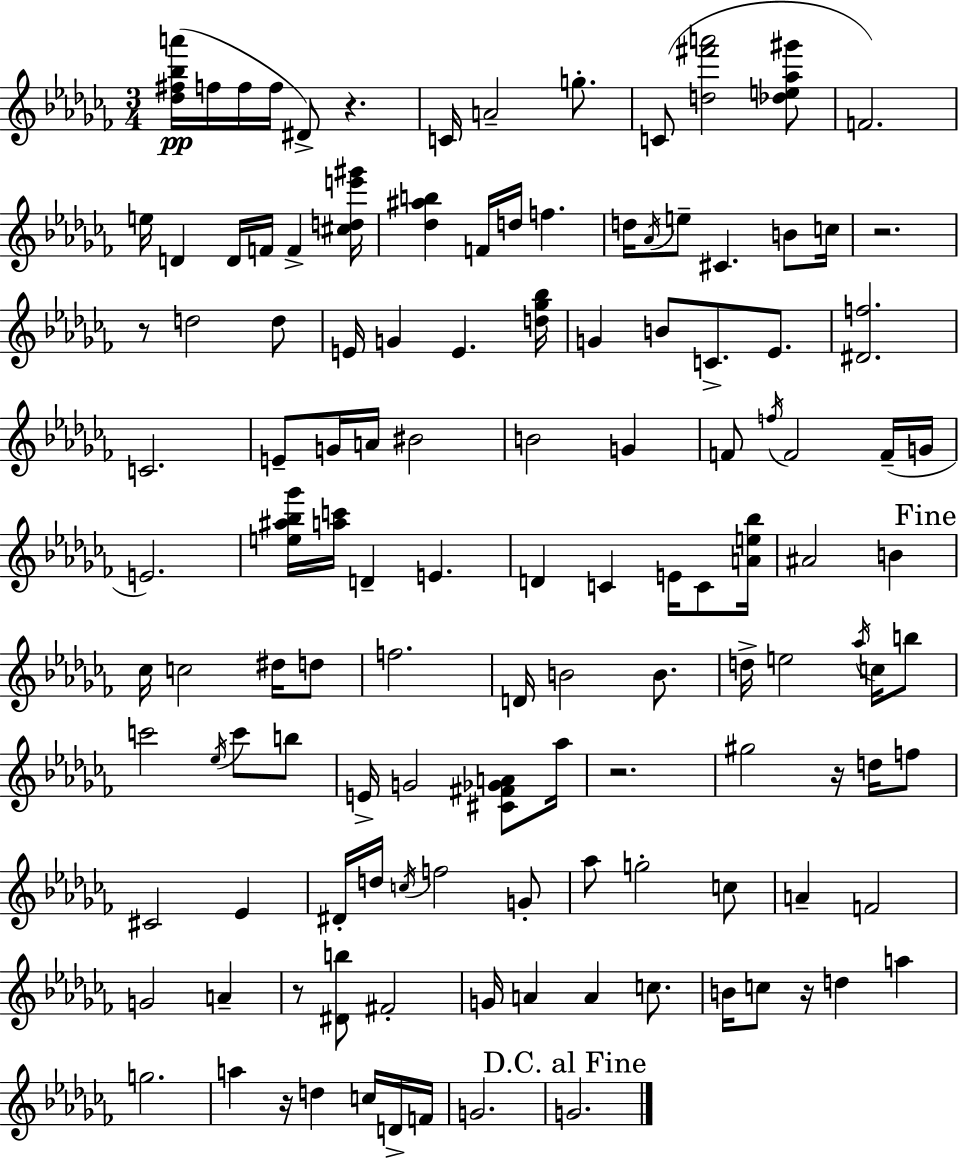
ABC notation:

X:1
T:
M:3/4
L:1/8
K:Abm
(!pp![d^fb=a']/2 =f/2 =f/2 =f/2 !accent!^D) z3 | =C/2 !tenuto!=A4 .=g3/2 | (=C [=d^f'=a']4 [_d=e_a^g'] | =F6) |
=e/2 =D2 =D/2 =F/2 !accent!=F2 [^c=d=e'^g']/2 | [d^a=b]2 =F/2 =d/2 =f3 | =d/2 {/A/2} !tenuto!=e ^C3 =B =c/2 | z6 |
z =d4 =d | =E/2 =G2 =E3 [=d_gb]/2 | =G2 =B !accent!=C3/2 E3/2 | [^D=f]6 |
=C6 | !tenuto!=E =G/2 =A/2 ^B4 | =B4 =G2 | =F {/=f/2} =F4 (!tenuto!=F/2 =G/2 |
=E6) | [=e^abg']/2 [=a=c']/2 !tenuto!=D2 =E3 | =D2 =C2 =E/2 =C [=A=eb]/2 | ^A4 =B2 "^Fine"|
c/2 =c4 ^d/2 =d | =f6 | =D/2 =B4 =B3/2 | !accent!=d/2 =e4 {/a/2} =c/2 =b |
=c'4 {/e/2} =c' =b | !accent!=E/2 =G4 [^C^F_G=A] _a/2 | z6 | ^g4 z/2 =d/2 =f |
^C4 E2 | .^D/2 =d/2 {/=c/2} =f4 .=G | a .=g4 =c | !tenuto!=A2 =F4 |
=G4 !tenuto!=A2 | z [^D=b] .^F4 | =G/2 =A2 =A2 =c3/2 | =B/2 =c z/2 =d2 =a2 |
=g6 | =a2 z/2 =d2 =c/2 !accent!=D/2 =F/2 | =G6 | =G6 "^D.C. al Fine"|]